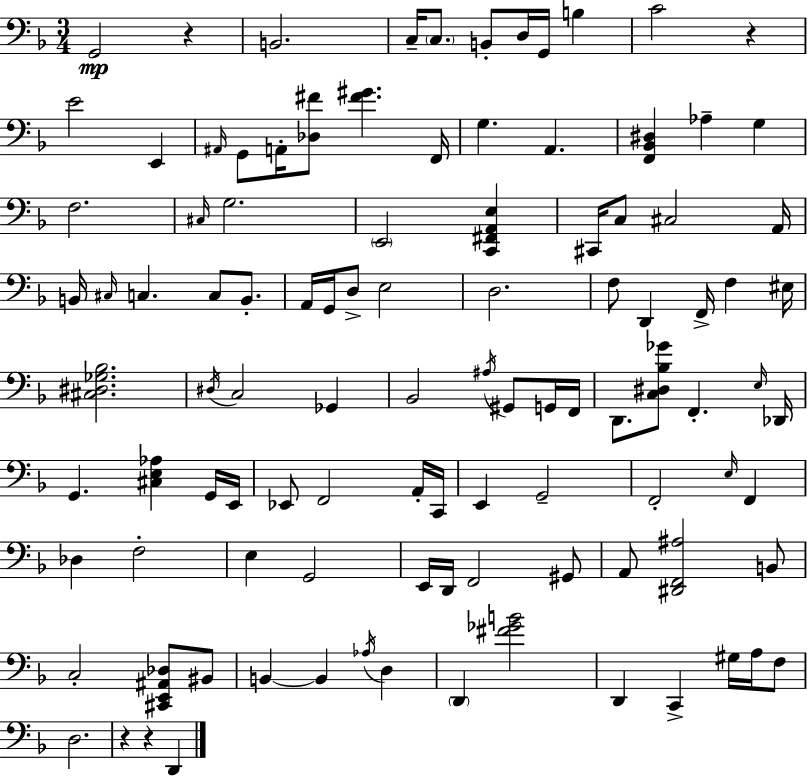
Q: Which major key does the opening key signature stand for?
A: F major